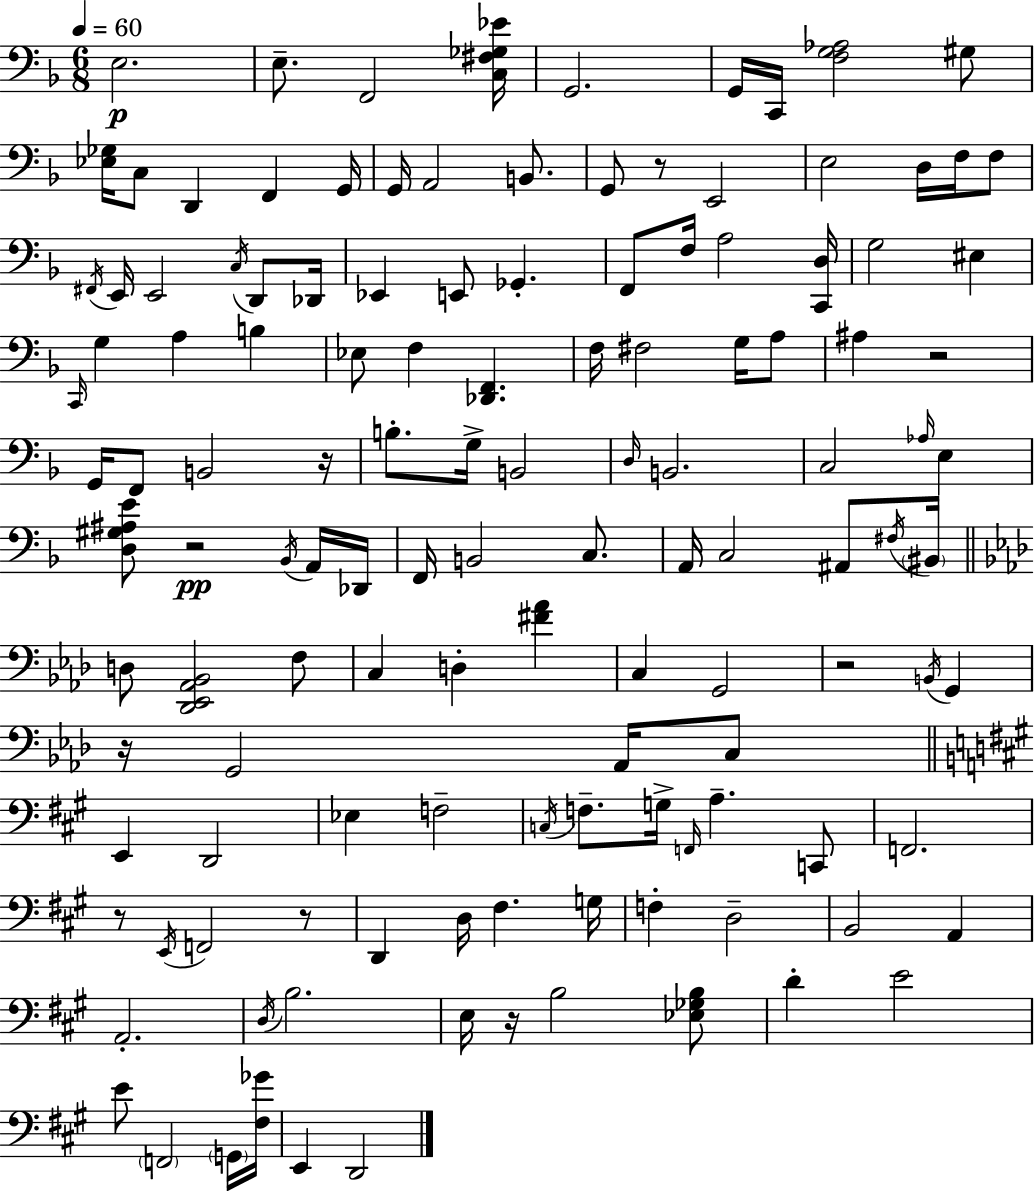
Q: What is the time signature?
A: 6/8